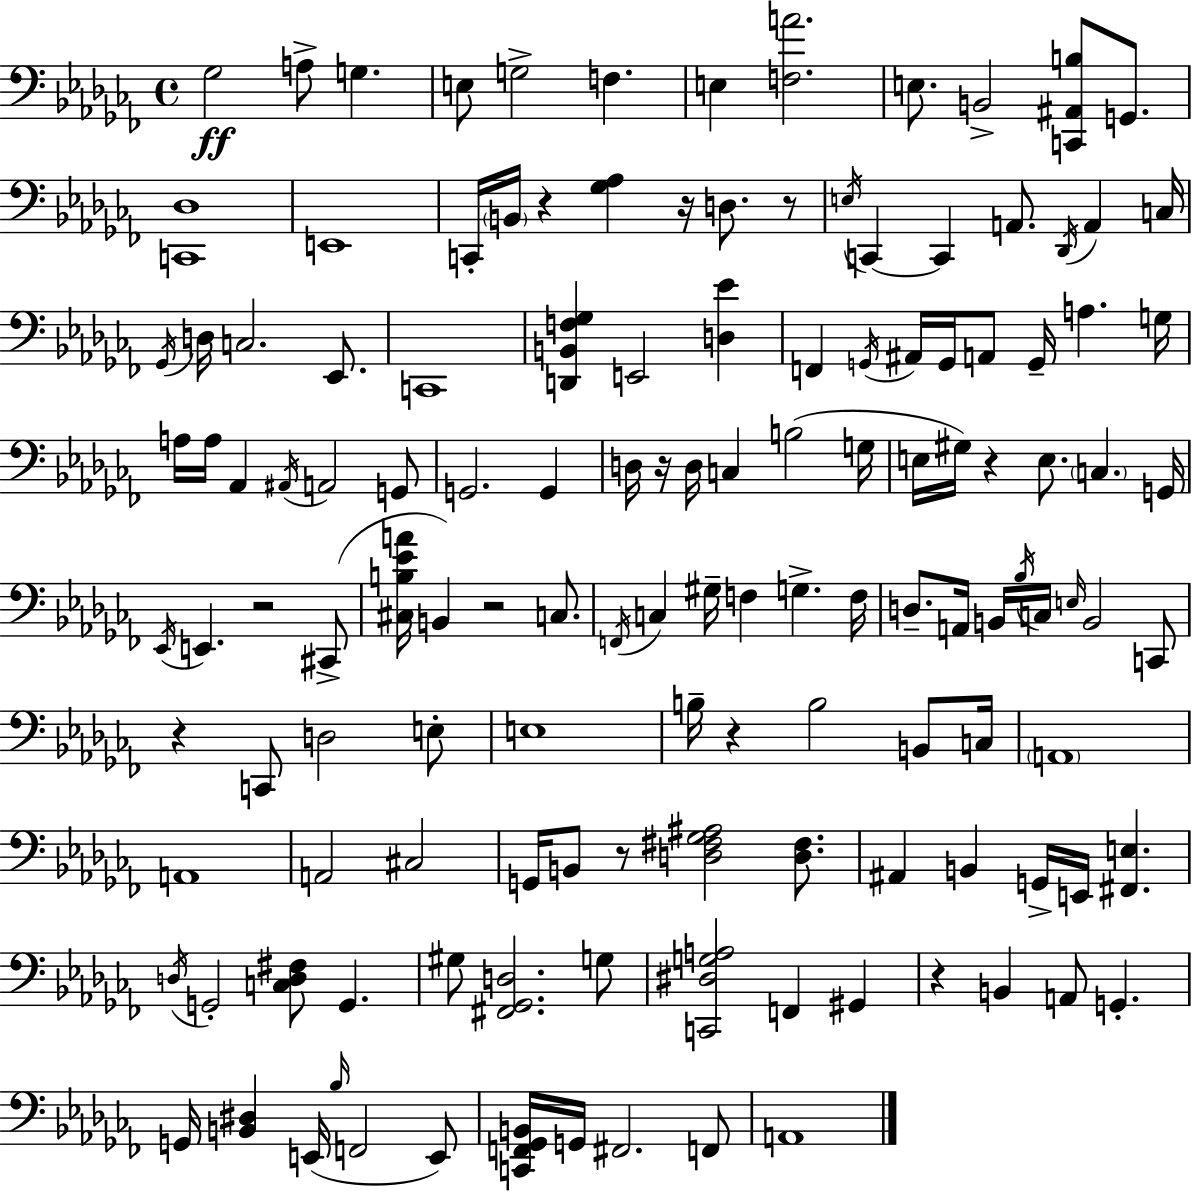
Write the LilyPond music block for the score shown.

{
  \clef bass
  \time 4/4
  \defaultTimeSignature
  \key aes \minor
  ges2\ff a8-> g4. | e8 g2-> f4. | e4 <f a'>2. | e8. b,2-> <c, ais, b>8 g,8. | \break <c, des>1 | e,1 | c,16-. \parenthesize b,16 r4 <ges aes>4 r16 d8. r8 | \acciaccatura { e16 } c,4~ c,4 a,8. \acciaccatura { des,16 } a,4 c16 | \break \acciaccatura { ges,16 } d16 c2. ees,8. | c,1 | <d, b, f ges>4 e,2 <d ees'>4 | f,4 \acciaccatura { g,16 } ais,16 g,16 a,8 g,16-- a4. g16 | \break a16 a16 aes,4 \acciaccatura { ais,16 } a,2 g,8 | g,2. g,4 | d16 r16 d16 c4 b2( g16 | e16 gis16) r4 e8. \parenthesize c4. g,16 | \break \acciaccatura { ees,16 } e,4. r2 cis,8->( | <cis b ees' a'>16 b,4) r2 c8. | \acciaccatura { f,16 } c4 gis16-- f4 g4.-> f16 | d8.-- a,16 b,16 \acciaccatura { bes16 } c16 \grace { e16 } b,2 c,8 | \break r4 c,8 d2 e8-. | e1 | b16-- r4 b2 b,8 c16 | \parenthesize a,1 | \break a,1 | a,2 cis2 | g,16 b,8 r8 <d fis ges ais>2 <d fis>8. | ais,4 b,4 g,16-> e,16 <fis, e>4. | \break \acciaccatura { d16 } g,2-. <c d fis>8 g,4. | gis8 <fis, ges, d>2. g8 | <c, dis g a>2 f,4 gis,4 | r4 b,4 a,8 g,4.-. | \break g,16 <b, dis>4 e,16( \grace { bes16 } f,2 e,8) | <c, f, ges, b,>16 g,16 fis,2. f,8 | a,1 | \bar "|."
}